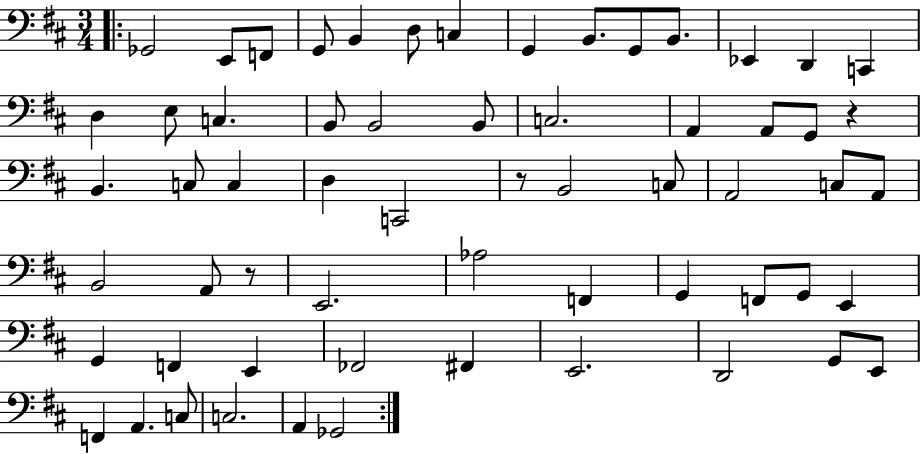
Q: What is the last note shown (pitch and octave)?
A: Gb2